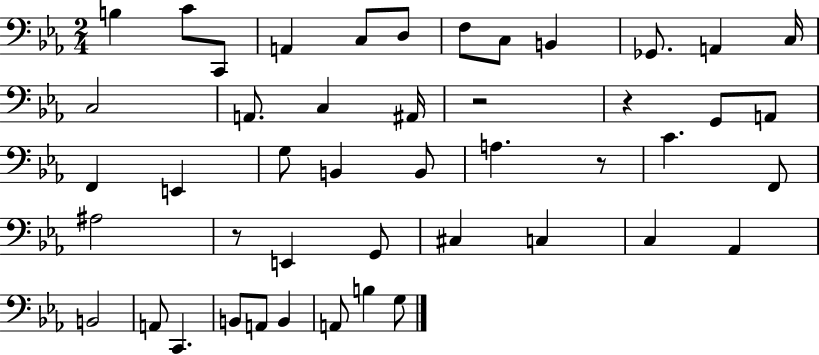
B3/q C4/e C2/e A2/q C3/e D3/e F3/e C3/e B2/q Gb2/e. A2/q C3/s C3/h A2/e. C3/q A#2/s R/h R/q G2/e A2/e F2/q E2/q G3/e B2/q B2/e A3/q. R/e C4/q. F2/e A#3/h R/e E2/q G2/e C#3/q C3/q C3/q Ab2/q B2/h A2/e C2/q. B2/e A2/e B2/q A2/e B3/q G3/e